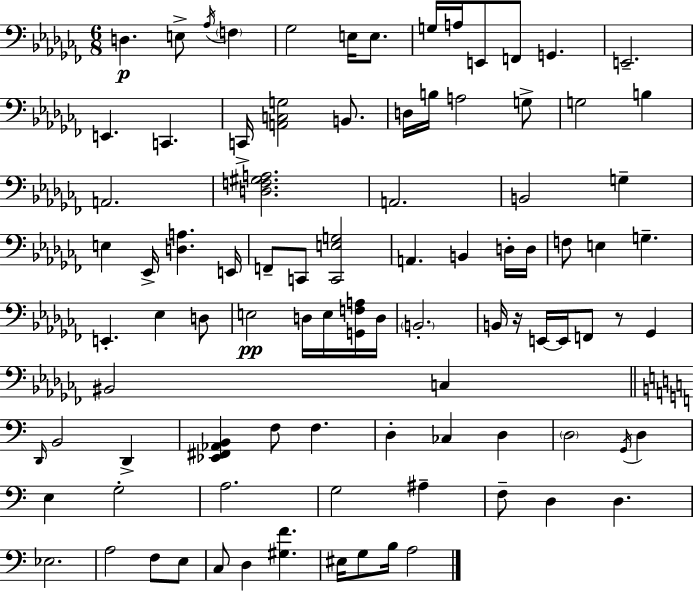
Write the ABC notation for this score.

X:1
T:
M:6/8
L:1/8
K:Abm clef=bass
!p!=D,3 !accent!=E, {/A,/2} =F,2 | G,4 =E,/2 =E,3/2 | =G,/2 =A,/2 =E,, =F,, =G,,3 | !tenuto!=E,,6 |
=E,,3 =C,,3 | !accent!=C,,/2 [=A,,=C,=G,]4 =B,,3/2 | =D,/2 =B,/2 =A,4 !accent!=G, | =G,4 =B,2 |
=A,,6 | [=D,=F,^G,=A,]6 | =A,,6 | =B,,4 !tenuto!=G,2 |
=E,2 !accent!_E,,/2 [=D,=A,]3 =E,,/2 | !tenuto!=F,, =C,, [=C,,=E,=G,]4 | =A,,3 =B,,2 .=D,/2 =D,/2 | =F, =E,2 !tenuto!=G,3 |
.=E,,3 _E,2 =D, | !pp!=E,4 =D,/2 =E,/2 [=G,,=F,=A,]/2 =D,/2 | .=B,,6 | =B,,/2 z/2 =E,,/2- =E,,/2 =F,, z G,,2 |
^B,,4 =C,2 ||
K:C clef=bass
{D,,/2} B,,4 !accent!D,,2 | [_E,,^F,,_A,,B,,]2 =F, =F,3 | .D,2 _C,2 D,2 | D,4 {/G,,/2} D,2 |
E,2 .G,4 | A,6 | G,4 !tenuto!^A,2 | !tenuto!F, D,2 D,3 |
_E,6 | A,4 F, E, | C, D,2 [^G,F]3 | ^E,/2 G, B,/2 A,4 |]